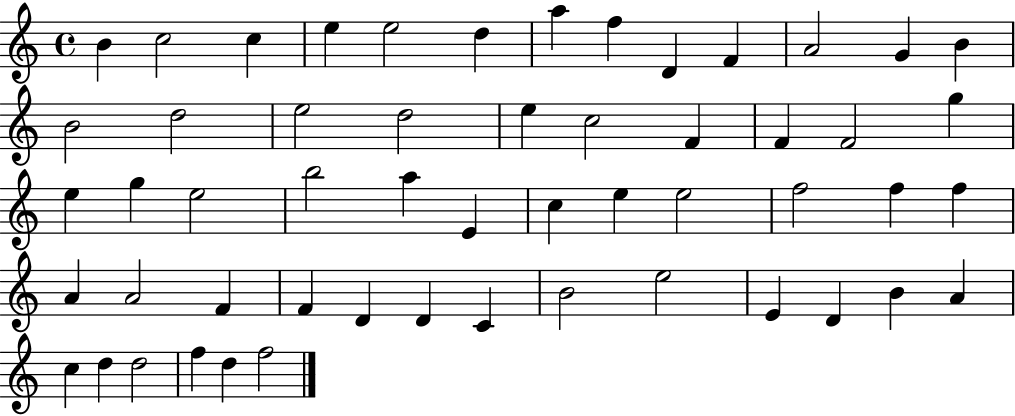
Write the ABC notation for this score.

X:1
T:
M:C
L:1/8
K:C
B2 c4 c2 | e2 e4 d2 | a2 f2 D2 F2 | A4 G2 B2 |
B4 d4 | e4 d4 | e2 c4 F2 | F2 F4 g2 |
e2 g2 e4 | b4 a2 E2 | c2 e2 e4 | f4 f2 f2 |
A2 A4 F2 | F2 D2 D2 C2 | B4 e4 | E2 D2 B2 A2 |
c2 d2 d4 | f2 d2 f4 |]